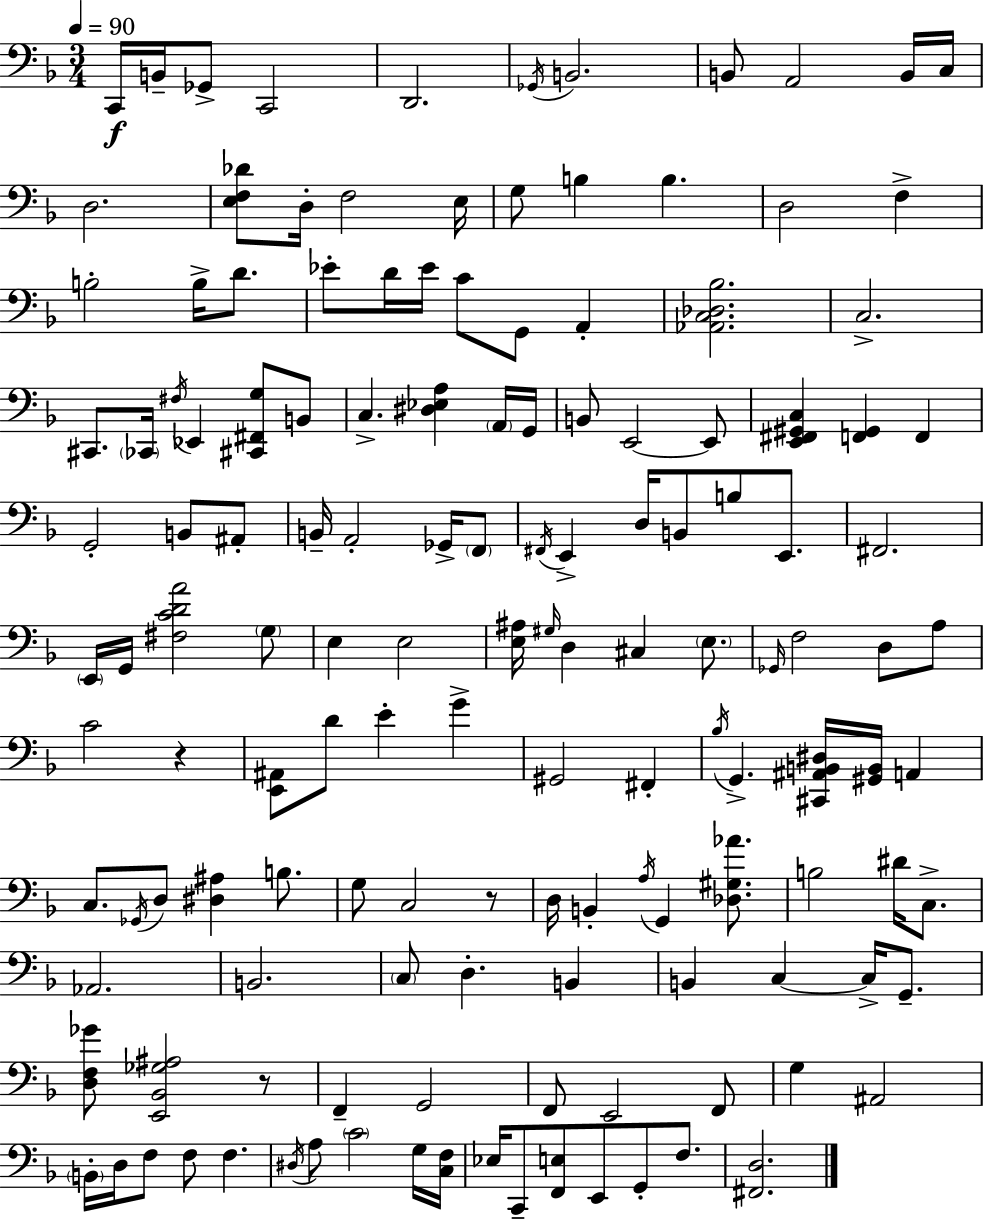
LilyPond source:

{
  \clef bass
  \numericTimeSignature
  \time 3/4
  \key d \minor
  \tempo 4 = 90
  c,16\f b,16-- ges,8-> c,2 | d,2. | \acciaccatura { ges,16 } b,2. | b,8 a,2 b,16 c16 | \break d2. | <e f des'>8 d16-. f2 e16 | g8 b4 b4. | d2 f4-> | \break b2-. b16-> d'8. | ees'8-. d'16 ees'16 c'8 g,8 a,4-. | <aes, c des bes>2. | c2.-> | \break cis,8. \parenthesize ces,16 \acciaccatura { fis16 } ees,4 <cis, fis, g>8 b,8 | c4.-> <dis ees a>4 \parenthesize a,16 g,16 | b,8 e,2~ e,8 | <e, fis, gis, c>4 <f, gis,>4 f,4 | \break g,2-. b,8 ais,8-. | b,16-- a,2-. ges,16-> \parenthesize f,8 | \acciaccatura { fis,16 } e,4-> d16 b,8 b8 e,8. | fis,2. | \break \parenthesize e,16 g,16 <fis c' d' a'>2 \parenthesize g8 | e4 e2 | <e ais>16 \grace { gis16 } d4 cis4 \parenthesize e8. | \grace { ges,16 } f2 d8 a8 | \break c'2 r4 | <e, ais,>8 d'8 e'4-. g'4-> | gis,2 fis,4-. | \acciaccatura { bes16 } g,4.-> <cis, ais, b, dis>16 <gis, b,>16 a,4 | \break c8. \acciaccatura { ges,16 } d8 <dis ais>4 b8. | g8 c2 r8 | d16 b,4-. \acciaccatura { a16 } g,4 <des gis aes'>8. | b2 dis'16 c8.-> | \break aes,2. | b,2. | \parenthesize c8 d4.-. b,4 | b,4 c4~ c16-> g,8.-- | \break <d f ges'>8 <e, bes, ges ais>2 r8 | f,4-- g,2 | f,8 e,2 f,8 | g4 ais,2 | \break \parenthesize b,16-. d16 f8 f8 f4. | \acciaccatura { dis16 } a8 \parenthesize c'2 g16 <c f>16 | ees16 c,8-- <f, e>8 e,8 g,8-. f8. | <fis, d>2. | \break \bar "|."
}